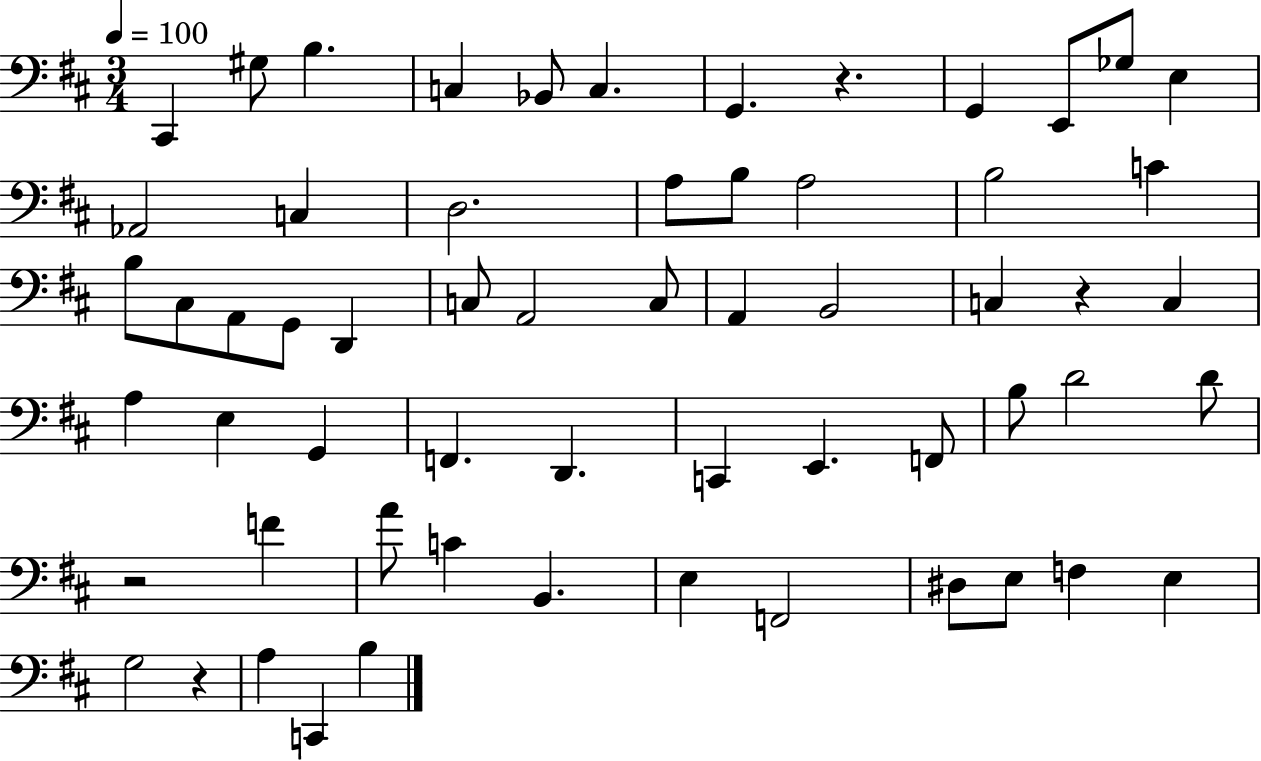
{
  \clef bass
  \numericTimeSignature
  \time 3/4
  \key d \major
  \tempo 4 = 100
  cis,4 gis8 b4. | c4 bes,8 c4. | g,4. r4. | g,4 e,8 ges8 e4 | \break aes,2 c4 | d2. | a8 b8 a2 | b2 c'4 | \break b8 cis8 a,8 g,8 d,4 | c8 a,2 c8 | a,4 b,2 | c4 r4 c4 | \break a4 e4 g,4 | f,4. d,4. | c,4 e,4. f,8 | b8 d'2 d'8 | \break r2 f'4 | a'8 c'4 b,4. | e4 f,2 | dis8 e8 f4 e4 | \break g2 r4 | a4 c,4 b4 | \bar "|."
}